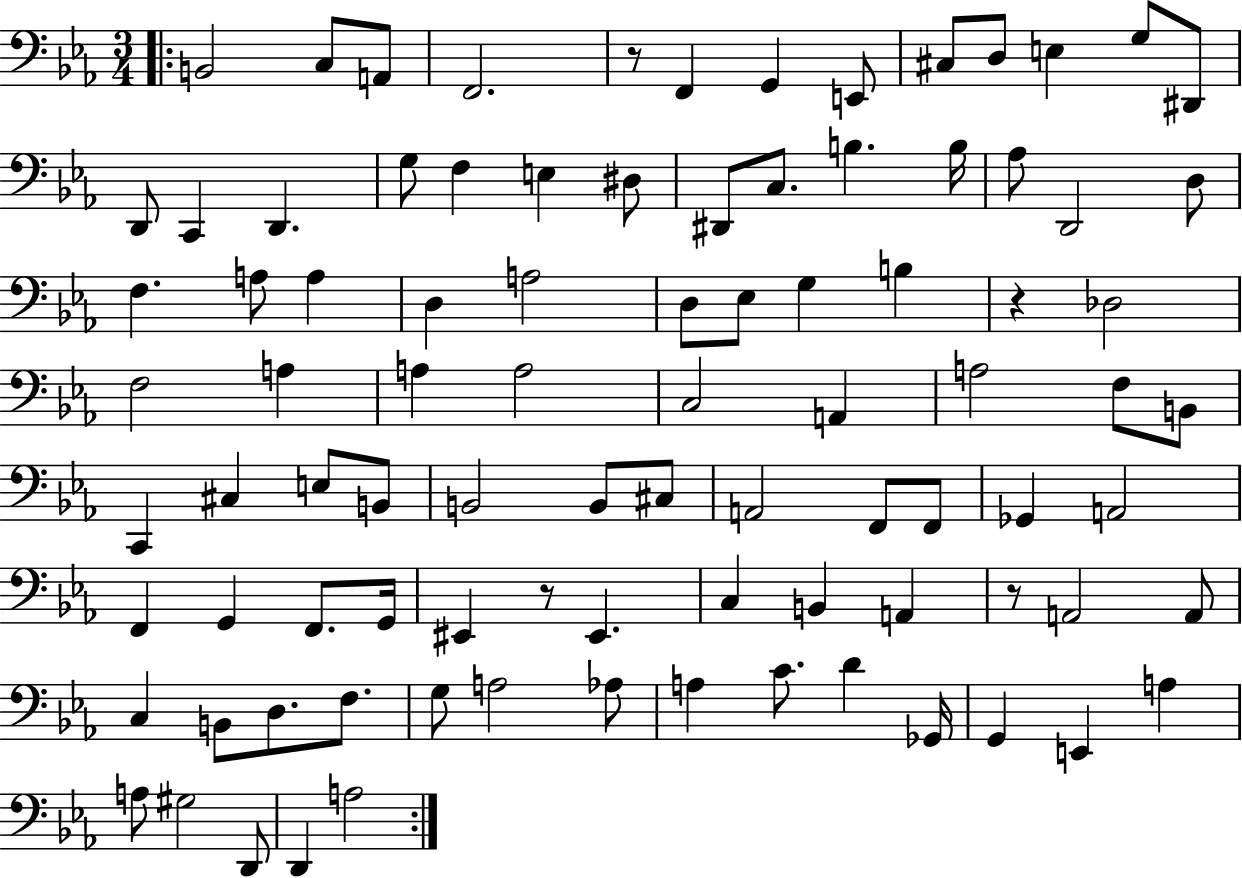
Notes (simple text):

B2/h C3/e A2/e F2/h. R/e F2/q G2/q E2/e C#3/e D3/e E3/q G3/e D#2/e D2/e C2/q D2/q. G3/e F3/q E3/q D#3/e D#2/e C3/e. B3/q. B3/s Ab3/e D2/h D3/e F3/q. A3/e A3/q D3/q A3/h D3/e Eb3/e G3/q B3/q R/q Db3/h F3/h A3/q A3/q A3/h C3/h A2/q A3/h F3/e B2/e C2/q C#3/q E3/e B2/e B2/h B2/e C#3/e A2/h F2/e F2/e Gb2/q A2/h F2/q G2/q F2/e. G2/s E#2/q R/e E#2/q. C3/q B2/q A2/q R/e A2/h A2/e C3/q B2/e D3/e. F3/e. G3/e A3/h Ab3/e A3/q C4/e. D4/q Gb2/s G2/q E2/q A3/q A3/e G#3/h D2/e D2/q A3/h